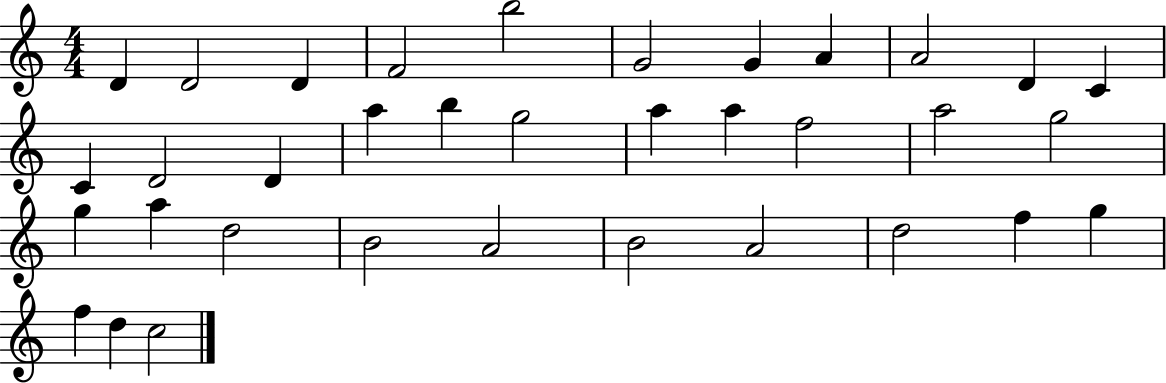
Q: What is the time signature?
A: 4/4